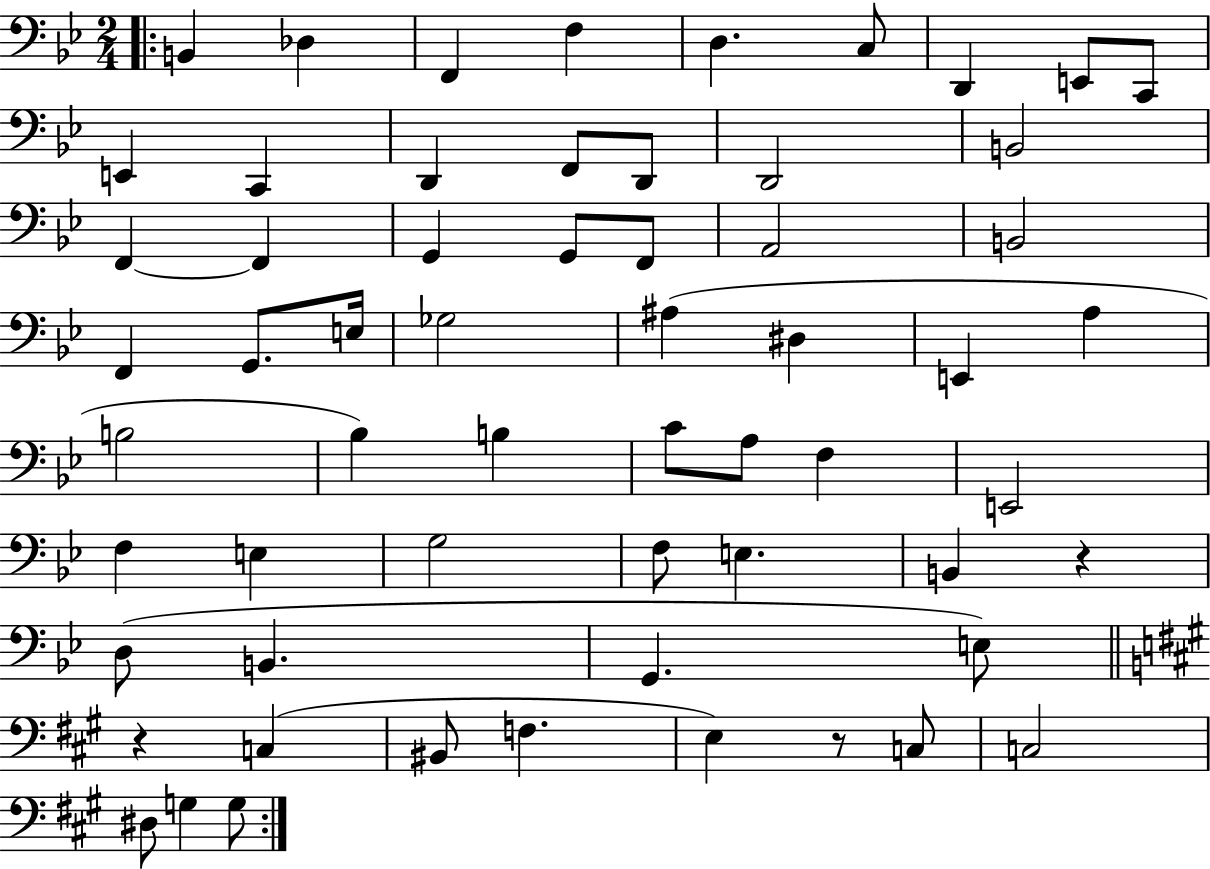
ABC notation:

X:1
T:
M:2/4
L:1/8
K:Bb clef=bass
|: =B,,2 _D,2 | F,,2 F,2 | D,3 C, | D,,2 =E,, C,, |
=E,,2 C,,2 | D,,2 F,, D,, | D,,4 | =B,,4 |
F,,2- F,,2 | G,,2 G,, F,, | A,,4 | =B,,4 |
F,,2 G,,3/2 =E,/2 | _G,4 | (^A,2 ^D,2 | =E,,2 A,2 |
=B,4 | B,2) =B,2 | C A, F,2 | =E,,4 |
F,2 =E,2 | G,4 | F, =E,3 | =B,,2 z2 |
(D, =B,,3 | G,,3 =E,) ||
K:A clef=bass
z2 (=C,2 | ^B,, =F,3 | E,2) z =C, | =C,4 |
^D, =G,2 =G, :|